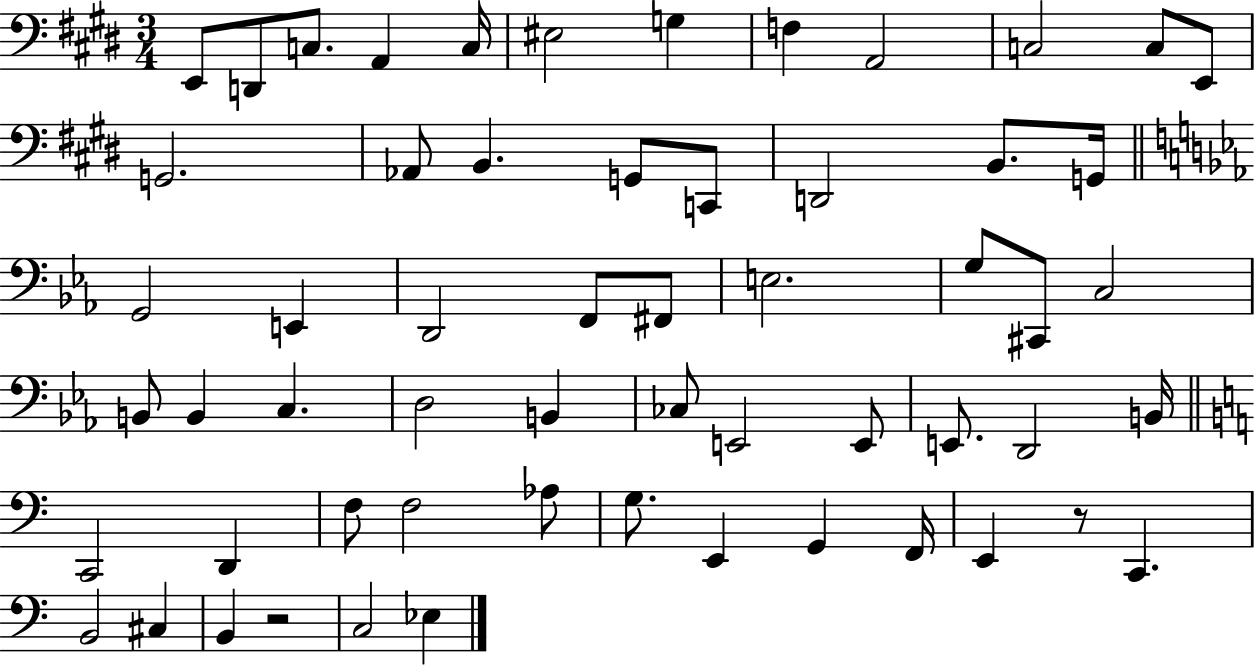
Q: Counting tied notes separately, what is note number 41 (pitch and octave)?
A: C2